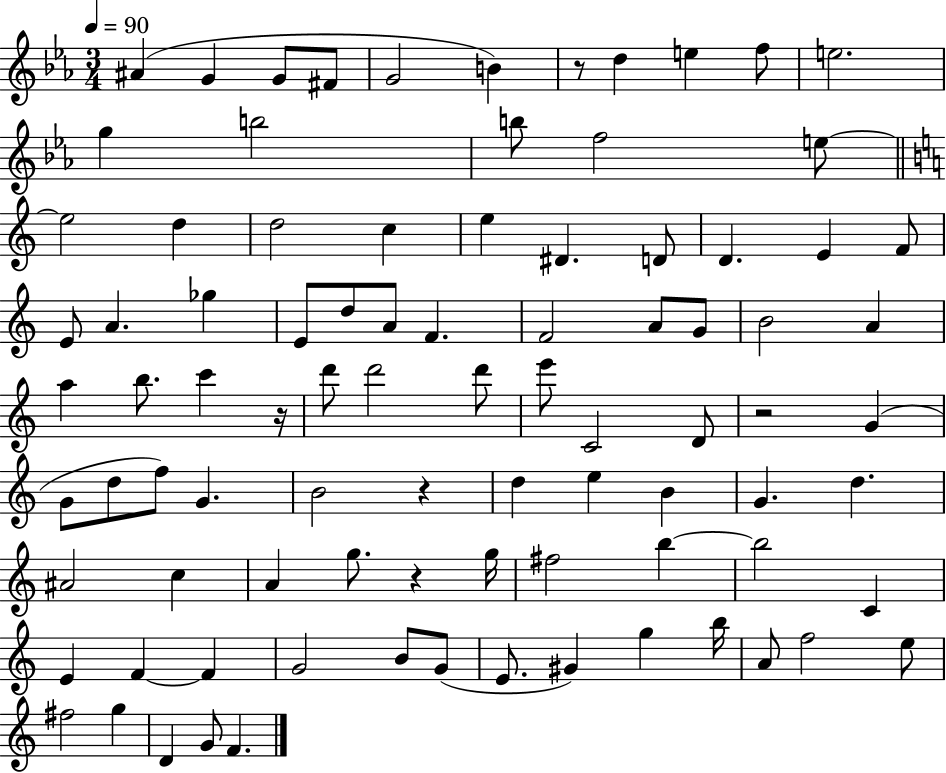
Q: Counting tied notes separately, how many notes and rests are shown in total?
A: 89